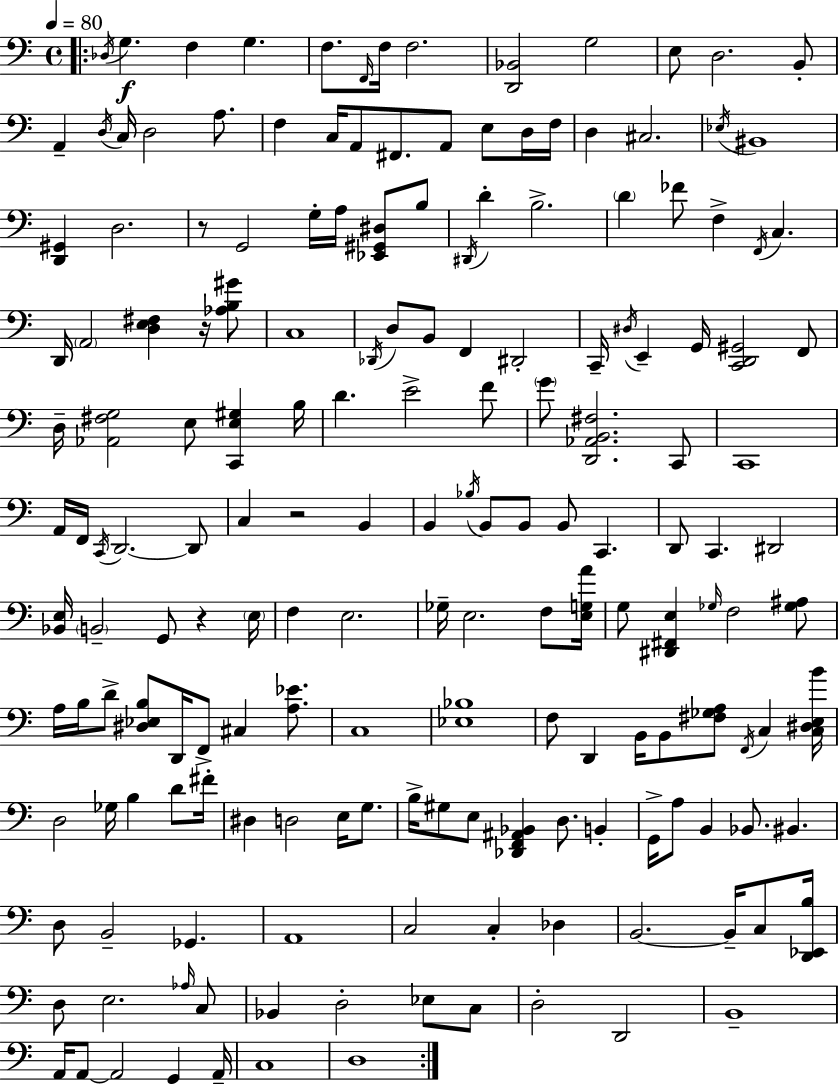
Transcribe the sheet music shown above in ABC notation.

X:1
T:
M:C
L:1/8
Q:1/4=80
K:C clef=bass
|: {/_D,/2} !f!G,3 F,2 G,3 | F,3/2 {F,,/2} F,/2 F,6 | [D,,_B,,]4 G,4 | E, D,6 .B,, |
!tenuto!A,,2 {/D,/2} C,/2 D,4 A,3/2 | F,2 C,/2 A,, ^F,,3/2 A,, E, D,/2 =F,/2 | D,2 ^C,6 | {/_E,/2} ^B,,8 |
[D,,^G,,]2 D,6 | z G,,4 .G,/2 A,/2 [_E,,^G,,^D,] B, | {/^D,,/2} .=D2 !accent!B,6 | D2 _F !accent!=F,2 {/=F,,/2} C,3 |
D,,/2 A,,4 [D,E,^F,]2 z/2 [_A,B,^G] | C,8 | {/_D,,/2} =D, B,, F,,2 .^D,,4 | !tenuto!C,,/2 {/^D,/2} !tenuto!E,,2 G,,/2 [C,,=D,,^G,,]4 F,, |
!tenuto!D,/2 [_A,,^F,G,]4 E, [C,,E,^G,]2 B,/2 | D3 !accent!E4 F | G [D,,_A,,B,,^F,]6 C,, | C,,8 |
A,,/2 F,,/2 {/C,,/2} D,,6- D,, | C,2 z4 B,,2 | B,,2 {/_B,/2} =B,, =B,, =B,, C,,3 | D,, C,,3 ^D,,4 |
[_B,,E,]/2 !tenuto!=B,,4 G,, z2 E,/2 | F,2 E,6 | !tenuto!_G,/2 E,6 F, [E,=G,A]/2 | G, [^D,,^F,,E,]2 {_G,/2} =F,4 [_G,^A,] |
A,/2 B,/2 !accent!D [^D,_E,B,] =D,,/2 !accent!F,, ^C,2 [A,_E]3/2 | C,8 | [_E,_B,]8 | F, D,,2 B,,/2 B,, [^F,_G,A,] {/=F,,/2} C,2 [C,^D,E,B]/2 |
D,4 _G,/2 B,2 D .^F/2 | ^D,2 =D,4 E,/2 G,3/2 | !accent!B,/2 ^G, E, [_D,,F,,^A,,_B,,]2 =D,3/2 .=B,,2 | !accent!G,,/2 A, B,,2 _B,,3/2 ^B,,3 |
D, !tenuto!B,,4 _G,,3 | A,,8 | C,4 .C,2 _D,2 | B,,6- !tenuto!B,,/2 C, [D,,_E,,B,]/2 |
D, E,6 {_A,/2} C, | _B,,2 .D,4 _E, C, | .D,4 D,,4 | !tenuto!B,,8 |
A,,/2 A,,- A,,4 G,,2 !tenuto!A,,/2 | C,8 | D,8 :|